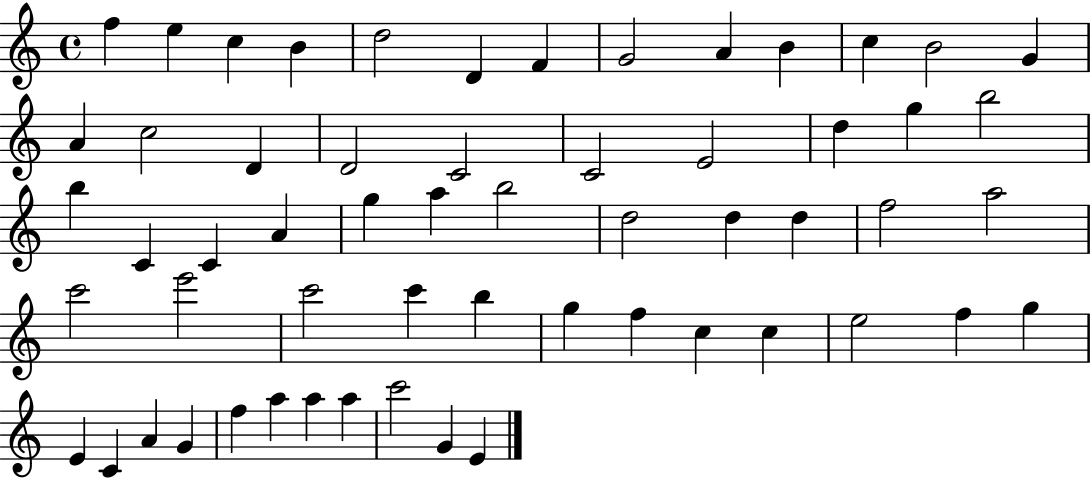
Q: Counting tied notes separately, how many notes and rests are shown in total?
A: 58